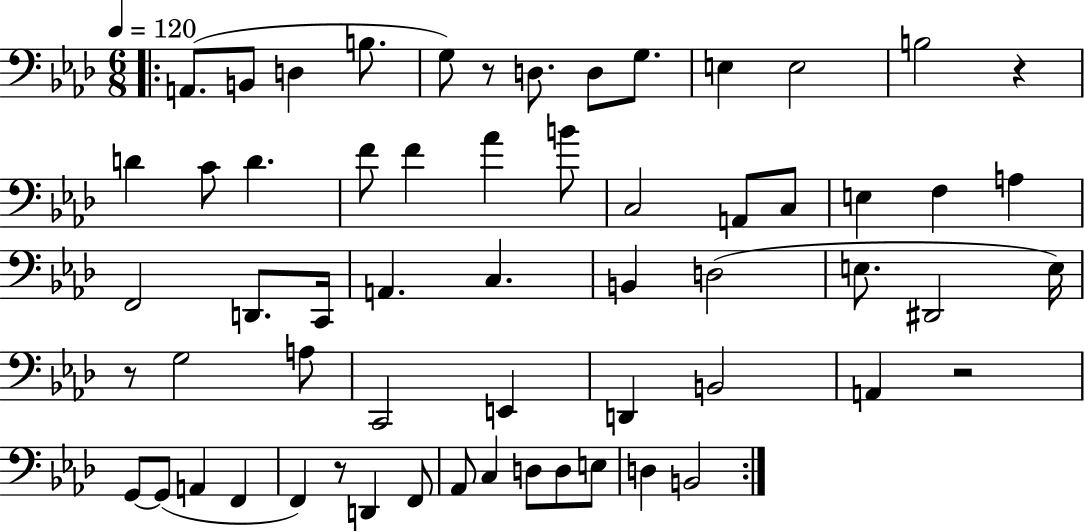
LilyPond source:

{
  \clef bass
  \numericTimeSignature
  \time 6/8
  \key aes \major
  \tempo 4 = 120
  \repeat volta 2 { \bar ".|:" a,8.( b,8 d4 b8. | g8) r8 d8. d8 g8. | e4 e2 | b2 r4 | \break d'4 c'8 d'4. | f'8 f'4 aes'4 b'8 | c2 a,8 c8 | e4 f4 a4 | \break f,2 d,8. c,16 | a,4. c4. | b,4 d2( | e8. dis,2 e16) | \break r8 g2 a8 | c,2 e,4 | d,4 b,2 | a,4 r2 | \break g,8~ g,8( a,4 f,4 | f,4) r8 d,4 f,8 | aes,8 c4 d8 d8 e8 | d4 b,2 | \break }
}